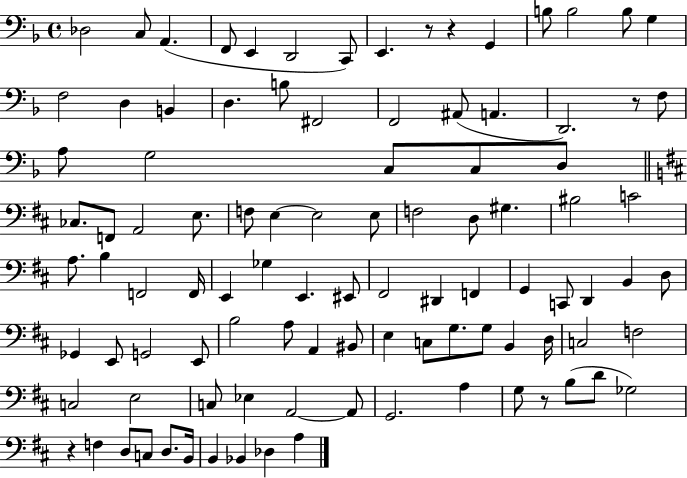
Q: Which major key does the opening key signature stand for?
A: F major